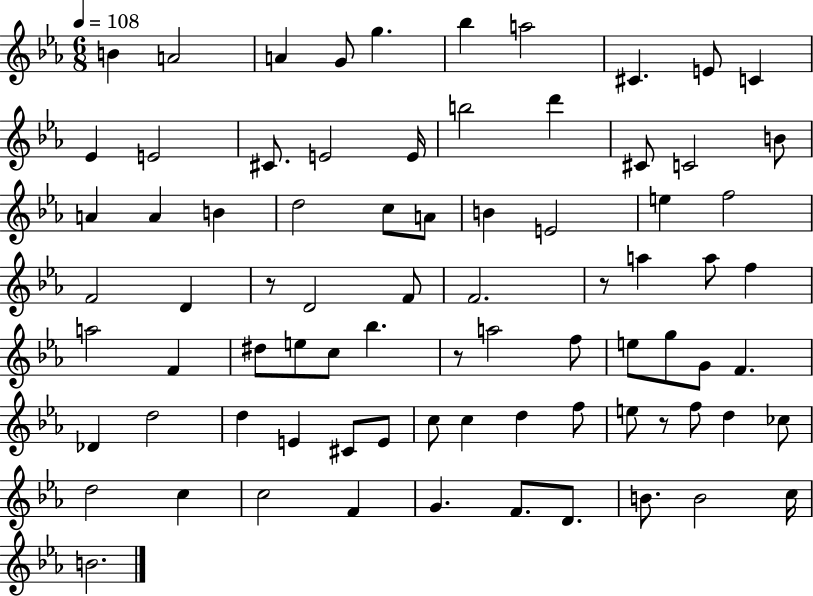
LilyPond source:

{
  \clef treble
  \numericTimeSignature
  \time 6/8
  \key ees \major
  \tempo 4 = 108
  b'4 a'2 | a'4 g'8 g''4. | bes''4 a''2 | cis'4. e'8 c'4 | \break ees'4 e'2 | cis'8. e'2 e'16 | b''2 d'''4 | cis'8 c'2 b'8 | \break a'4 a'4 b'4 | d''2 c''8 a'8 | b'4 e'2 | e''4 f''2 | \break f'2 d'4 | r8 d'2 f'8 | f'2. | r8 a''4 a''8 f''4 | \break a''2 f'4 | dis''8 e''8 c''8 bes''4. | r8 a''2 f''8 | e''8 g''8 g'8 f'4. | \break des'4 d''2 | d''4 e'4 cis'8 e'8 | c''8 c''4 d''4 f''8 | e''8 r8 f''8 d''4 ces''8 | \break d''2 c''4 | c''2 f'4 | g'4. f'8. d'8. | b'8. b'2 c''16 | \break b'2. | \bar "|."
}